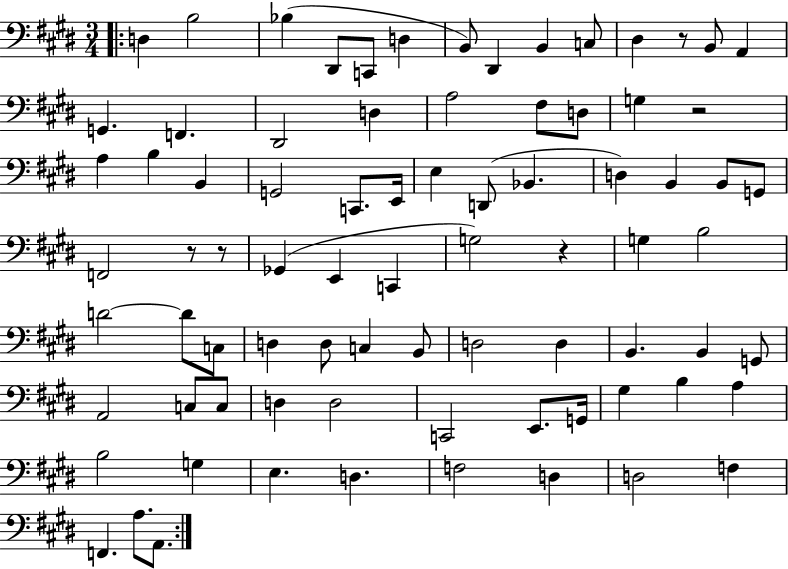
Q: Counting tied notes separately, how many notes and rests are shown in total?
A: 80